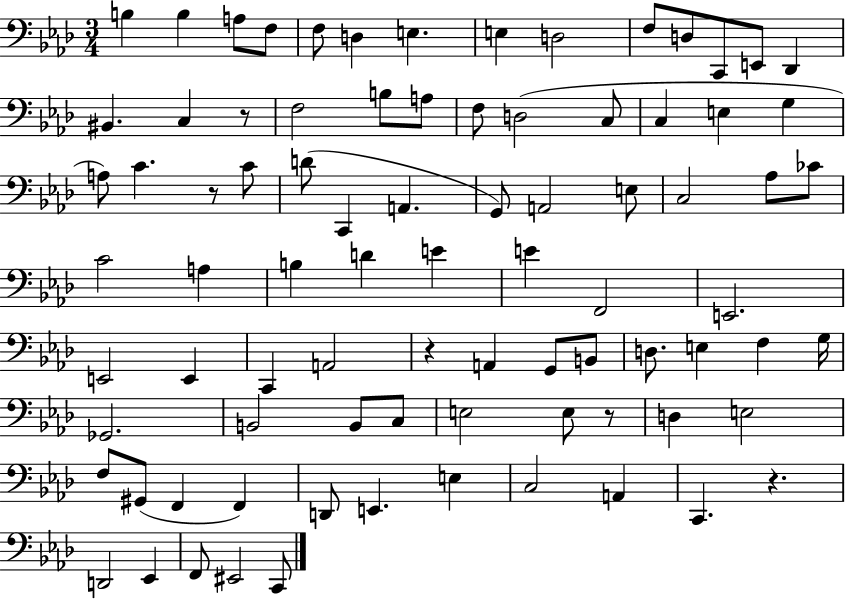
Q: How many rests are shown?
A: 5